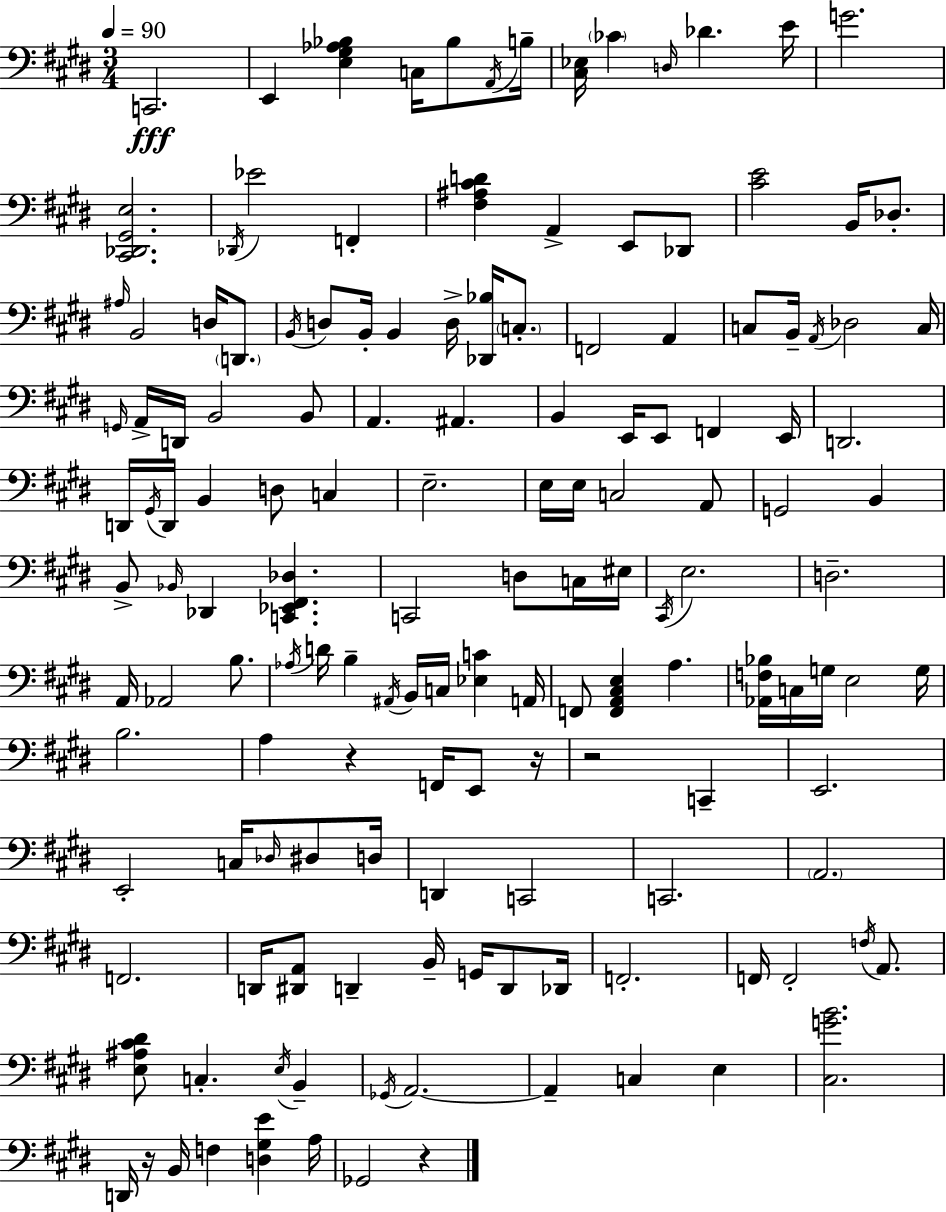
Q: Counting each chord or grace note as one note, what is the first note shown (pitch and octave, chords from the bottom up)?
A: C2